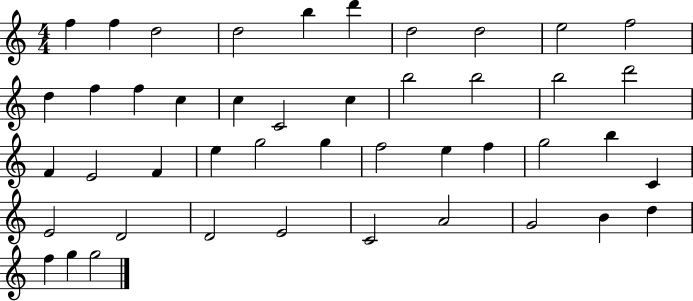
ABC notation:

X:1
T:
M:4/4
L:1/8
K:C
f2 f2 d4 | d4 b2 d'2 | d4 d4 | e4 f4 |
d2 f2 f2 c2 | c2 C4 c2 | b4 b4 | b4 d'4 |
F2 E4 F2 | e2 g4 g2 | f4 e2 f2 | g4 b2 C2 |
E4 D4 | D4 E4 | C4 A4 | G4 B2 d2 |
f2 g2 g4 |]